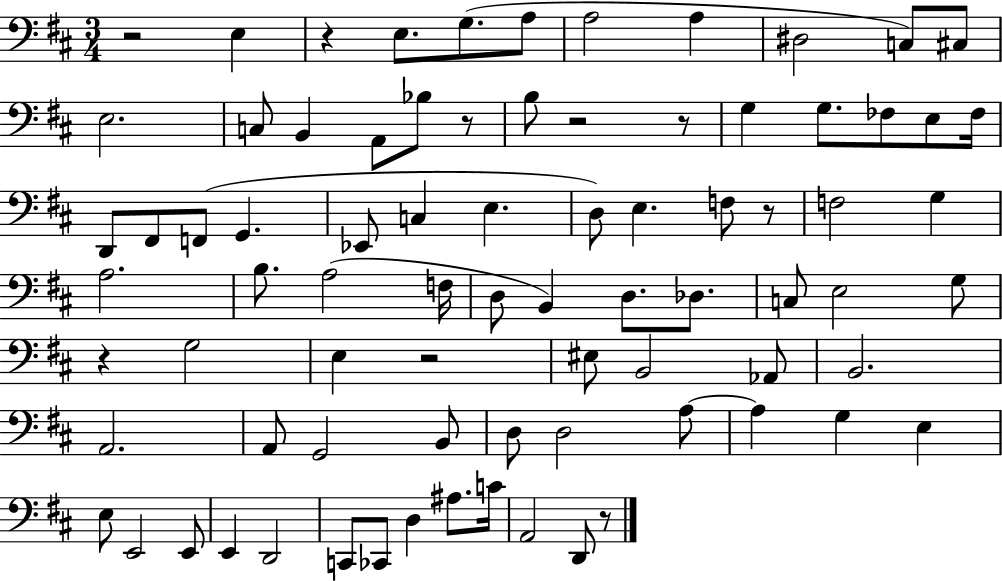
R/h E3/q R/q E3/e. G3/e. A3/e A3/h A3/q D#3/h C3/e C#3/e E3/h. C3/e B2/q A2/e Bb3/e R/e B3/e R/h R/e G3/q G3/e. Fb3/e E3/e Fb3/s D2/e F#2/e F2/e G2/q. Eb2/e C3/q E3/q. D3/e E3/q. F3/e R/e F3/h G3/q A3/h. B3/e. A3/h F3/s D3/e B2/q D3/e. Db3/e. C3/e E3/h G3/e R/q G3/h E3/q R/h E#3/e B2/h Ab2/e B2/h. A2/h. A2/e G2/h B2/e D3/e D3/h A3/e A3/q G3/q E3/q E3/e E2/h E2/e E2/q D2/h C2/e Cb2/e D3/q A#3/e. C4/s A2/h D2/e R/e